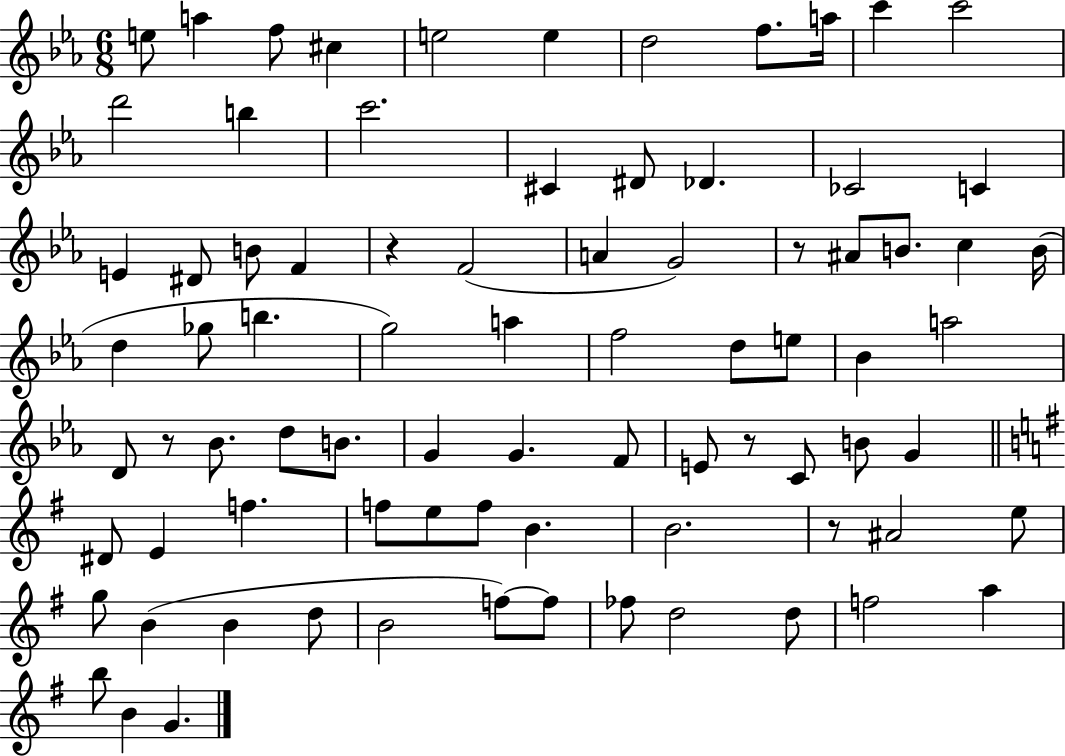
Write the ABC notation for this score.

X:1
T:
M:6/8
L:1/8
K:Eb
=e =a2 f ^c2 | =e4 =e2 | d4 f3/2 =a/2 | c'2 c'4 |
d'4 =b2 | c'6 | ^C2 ^D _D3 | _C4 =C2 |
=E2 ^D =B F2 | z2 (F4 | =A2 G4) | z ^A =B3/2 c2 (=B/2 |
d2 _g =b3 | g4) =a2 | f4 d =e | B2 =a4 |
D z B3/2 d =B3/2 | G2 G3 F | =E z C =B G2 ||
K:Em
^D E2 =f3 | =f e =f B3 | B6 | z ^A4 e |
g (B2 B2 d | B4 =f-) =f | _f d4 d | =f4 a2 |
b B2 G3 |]